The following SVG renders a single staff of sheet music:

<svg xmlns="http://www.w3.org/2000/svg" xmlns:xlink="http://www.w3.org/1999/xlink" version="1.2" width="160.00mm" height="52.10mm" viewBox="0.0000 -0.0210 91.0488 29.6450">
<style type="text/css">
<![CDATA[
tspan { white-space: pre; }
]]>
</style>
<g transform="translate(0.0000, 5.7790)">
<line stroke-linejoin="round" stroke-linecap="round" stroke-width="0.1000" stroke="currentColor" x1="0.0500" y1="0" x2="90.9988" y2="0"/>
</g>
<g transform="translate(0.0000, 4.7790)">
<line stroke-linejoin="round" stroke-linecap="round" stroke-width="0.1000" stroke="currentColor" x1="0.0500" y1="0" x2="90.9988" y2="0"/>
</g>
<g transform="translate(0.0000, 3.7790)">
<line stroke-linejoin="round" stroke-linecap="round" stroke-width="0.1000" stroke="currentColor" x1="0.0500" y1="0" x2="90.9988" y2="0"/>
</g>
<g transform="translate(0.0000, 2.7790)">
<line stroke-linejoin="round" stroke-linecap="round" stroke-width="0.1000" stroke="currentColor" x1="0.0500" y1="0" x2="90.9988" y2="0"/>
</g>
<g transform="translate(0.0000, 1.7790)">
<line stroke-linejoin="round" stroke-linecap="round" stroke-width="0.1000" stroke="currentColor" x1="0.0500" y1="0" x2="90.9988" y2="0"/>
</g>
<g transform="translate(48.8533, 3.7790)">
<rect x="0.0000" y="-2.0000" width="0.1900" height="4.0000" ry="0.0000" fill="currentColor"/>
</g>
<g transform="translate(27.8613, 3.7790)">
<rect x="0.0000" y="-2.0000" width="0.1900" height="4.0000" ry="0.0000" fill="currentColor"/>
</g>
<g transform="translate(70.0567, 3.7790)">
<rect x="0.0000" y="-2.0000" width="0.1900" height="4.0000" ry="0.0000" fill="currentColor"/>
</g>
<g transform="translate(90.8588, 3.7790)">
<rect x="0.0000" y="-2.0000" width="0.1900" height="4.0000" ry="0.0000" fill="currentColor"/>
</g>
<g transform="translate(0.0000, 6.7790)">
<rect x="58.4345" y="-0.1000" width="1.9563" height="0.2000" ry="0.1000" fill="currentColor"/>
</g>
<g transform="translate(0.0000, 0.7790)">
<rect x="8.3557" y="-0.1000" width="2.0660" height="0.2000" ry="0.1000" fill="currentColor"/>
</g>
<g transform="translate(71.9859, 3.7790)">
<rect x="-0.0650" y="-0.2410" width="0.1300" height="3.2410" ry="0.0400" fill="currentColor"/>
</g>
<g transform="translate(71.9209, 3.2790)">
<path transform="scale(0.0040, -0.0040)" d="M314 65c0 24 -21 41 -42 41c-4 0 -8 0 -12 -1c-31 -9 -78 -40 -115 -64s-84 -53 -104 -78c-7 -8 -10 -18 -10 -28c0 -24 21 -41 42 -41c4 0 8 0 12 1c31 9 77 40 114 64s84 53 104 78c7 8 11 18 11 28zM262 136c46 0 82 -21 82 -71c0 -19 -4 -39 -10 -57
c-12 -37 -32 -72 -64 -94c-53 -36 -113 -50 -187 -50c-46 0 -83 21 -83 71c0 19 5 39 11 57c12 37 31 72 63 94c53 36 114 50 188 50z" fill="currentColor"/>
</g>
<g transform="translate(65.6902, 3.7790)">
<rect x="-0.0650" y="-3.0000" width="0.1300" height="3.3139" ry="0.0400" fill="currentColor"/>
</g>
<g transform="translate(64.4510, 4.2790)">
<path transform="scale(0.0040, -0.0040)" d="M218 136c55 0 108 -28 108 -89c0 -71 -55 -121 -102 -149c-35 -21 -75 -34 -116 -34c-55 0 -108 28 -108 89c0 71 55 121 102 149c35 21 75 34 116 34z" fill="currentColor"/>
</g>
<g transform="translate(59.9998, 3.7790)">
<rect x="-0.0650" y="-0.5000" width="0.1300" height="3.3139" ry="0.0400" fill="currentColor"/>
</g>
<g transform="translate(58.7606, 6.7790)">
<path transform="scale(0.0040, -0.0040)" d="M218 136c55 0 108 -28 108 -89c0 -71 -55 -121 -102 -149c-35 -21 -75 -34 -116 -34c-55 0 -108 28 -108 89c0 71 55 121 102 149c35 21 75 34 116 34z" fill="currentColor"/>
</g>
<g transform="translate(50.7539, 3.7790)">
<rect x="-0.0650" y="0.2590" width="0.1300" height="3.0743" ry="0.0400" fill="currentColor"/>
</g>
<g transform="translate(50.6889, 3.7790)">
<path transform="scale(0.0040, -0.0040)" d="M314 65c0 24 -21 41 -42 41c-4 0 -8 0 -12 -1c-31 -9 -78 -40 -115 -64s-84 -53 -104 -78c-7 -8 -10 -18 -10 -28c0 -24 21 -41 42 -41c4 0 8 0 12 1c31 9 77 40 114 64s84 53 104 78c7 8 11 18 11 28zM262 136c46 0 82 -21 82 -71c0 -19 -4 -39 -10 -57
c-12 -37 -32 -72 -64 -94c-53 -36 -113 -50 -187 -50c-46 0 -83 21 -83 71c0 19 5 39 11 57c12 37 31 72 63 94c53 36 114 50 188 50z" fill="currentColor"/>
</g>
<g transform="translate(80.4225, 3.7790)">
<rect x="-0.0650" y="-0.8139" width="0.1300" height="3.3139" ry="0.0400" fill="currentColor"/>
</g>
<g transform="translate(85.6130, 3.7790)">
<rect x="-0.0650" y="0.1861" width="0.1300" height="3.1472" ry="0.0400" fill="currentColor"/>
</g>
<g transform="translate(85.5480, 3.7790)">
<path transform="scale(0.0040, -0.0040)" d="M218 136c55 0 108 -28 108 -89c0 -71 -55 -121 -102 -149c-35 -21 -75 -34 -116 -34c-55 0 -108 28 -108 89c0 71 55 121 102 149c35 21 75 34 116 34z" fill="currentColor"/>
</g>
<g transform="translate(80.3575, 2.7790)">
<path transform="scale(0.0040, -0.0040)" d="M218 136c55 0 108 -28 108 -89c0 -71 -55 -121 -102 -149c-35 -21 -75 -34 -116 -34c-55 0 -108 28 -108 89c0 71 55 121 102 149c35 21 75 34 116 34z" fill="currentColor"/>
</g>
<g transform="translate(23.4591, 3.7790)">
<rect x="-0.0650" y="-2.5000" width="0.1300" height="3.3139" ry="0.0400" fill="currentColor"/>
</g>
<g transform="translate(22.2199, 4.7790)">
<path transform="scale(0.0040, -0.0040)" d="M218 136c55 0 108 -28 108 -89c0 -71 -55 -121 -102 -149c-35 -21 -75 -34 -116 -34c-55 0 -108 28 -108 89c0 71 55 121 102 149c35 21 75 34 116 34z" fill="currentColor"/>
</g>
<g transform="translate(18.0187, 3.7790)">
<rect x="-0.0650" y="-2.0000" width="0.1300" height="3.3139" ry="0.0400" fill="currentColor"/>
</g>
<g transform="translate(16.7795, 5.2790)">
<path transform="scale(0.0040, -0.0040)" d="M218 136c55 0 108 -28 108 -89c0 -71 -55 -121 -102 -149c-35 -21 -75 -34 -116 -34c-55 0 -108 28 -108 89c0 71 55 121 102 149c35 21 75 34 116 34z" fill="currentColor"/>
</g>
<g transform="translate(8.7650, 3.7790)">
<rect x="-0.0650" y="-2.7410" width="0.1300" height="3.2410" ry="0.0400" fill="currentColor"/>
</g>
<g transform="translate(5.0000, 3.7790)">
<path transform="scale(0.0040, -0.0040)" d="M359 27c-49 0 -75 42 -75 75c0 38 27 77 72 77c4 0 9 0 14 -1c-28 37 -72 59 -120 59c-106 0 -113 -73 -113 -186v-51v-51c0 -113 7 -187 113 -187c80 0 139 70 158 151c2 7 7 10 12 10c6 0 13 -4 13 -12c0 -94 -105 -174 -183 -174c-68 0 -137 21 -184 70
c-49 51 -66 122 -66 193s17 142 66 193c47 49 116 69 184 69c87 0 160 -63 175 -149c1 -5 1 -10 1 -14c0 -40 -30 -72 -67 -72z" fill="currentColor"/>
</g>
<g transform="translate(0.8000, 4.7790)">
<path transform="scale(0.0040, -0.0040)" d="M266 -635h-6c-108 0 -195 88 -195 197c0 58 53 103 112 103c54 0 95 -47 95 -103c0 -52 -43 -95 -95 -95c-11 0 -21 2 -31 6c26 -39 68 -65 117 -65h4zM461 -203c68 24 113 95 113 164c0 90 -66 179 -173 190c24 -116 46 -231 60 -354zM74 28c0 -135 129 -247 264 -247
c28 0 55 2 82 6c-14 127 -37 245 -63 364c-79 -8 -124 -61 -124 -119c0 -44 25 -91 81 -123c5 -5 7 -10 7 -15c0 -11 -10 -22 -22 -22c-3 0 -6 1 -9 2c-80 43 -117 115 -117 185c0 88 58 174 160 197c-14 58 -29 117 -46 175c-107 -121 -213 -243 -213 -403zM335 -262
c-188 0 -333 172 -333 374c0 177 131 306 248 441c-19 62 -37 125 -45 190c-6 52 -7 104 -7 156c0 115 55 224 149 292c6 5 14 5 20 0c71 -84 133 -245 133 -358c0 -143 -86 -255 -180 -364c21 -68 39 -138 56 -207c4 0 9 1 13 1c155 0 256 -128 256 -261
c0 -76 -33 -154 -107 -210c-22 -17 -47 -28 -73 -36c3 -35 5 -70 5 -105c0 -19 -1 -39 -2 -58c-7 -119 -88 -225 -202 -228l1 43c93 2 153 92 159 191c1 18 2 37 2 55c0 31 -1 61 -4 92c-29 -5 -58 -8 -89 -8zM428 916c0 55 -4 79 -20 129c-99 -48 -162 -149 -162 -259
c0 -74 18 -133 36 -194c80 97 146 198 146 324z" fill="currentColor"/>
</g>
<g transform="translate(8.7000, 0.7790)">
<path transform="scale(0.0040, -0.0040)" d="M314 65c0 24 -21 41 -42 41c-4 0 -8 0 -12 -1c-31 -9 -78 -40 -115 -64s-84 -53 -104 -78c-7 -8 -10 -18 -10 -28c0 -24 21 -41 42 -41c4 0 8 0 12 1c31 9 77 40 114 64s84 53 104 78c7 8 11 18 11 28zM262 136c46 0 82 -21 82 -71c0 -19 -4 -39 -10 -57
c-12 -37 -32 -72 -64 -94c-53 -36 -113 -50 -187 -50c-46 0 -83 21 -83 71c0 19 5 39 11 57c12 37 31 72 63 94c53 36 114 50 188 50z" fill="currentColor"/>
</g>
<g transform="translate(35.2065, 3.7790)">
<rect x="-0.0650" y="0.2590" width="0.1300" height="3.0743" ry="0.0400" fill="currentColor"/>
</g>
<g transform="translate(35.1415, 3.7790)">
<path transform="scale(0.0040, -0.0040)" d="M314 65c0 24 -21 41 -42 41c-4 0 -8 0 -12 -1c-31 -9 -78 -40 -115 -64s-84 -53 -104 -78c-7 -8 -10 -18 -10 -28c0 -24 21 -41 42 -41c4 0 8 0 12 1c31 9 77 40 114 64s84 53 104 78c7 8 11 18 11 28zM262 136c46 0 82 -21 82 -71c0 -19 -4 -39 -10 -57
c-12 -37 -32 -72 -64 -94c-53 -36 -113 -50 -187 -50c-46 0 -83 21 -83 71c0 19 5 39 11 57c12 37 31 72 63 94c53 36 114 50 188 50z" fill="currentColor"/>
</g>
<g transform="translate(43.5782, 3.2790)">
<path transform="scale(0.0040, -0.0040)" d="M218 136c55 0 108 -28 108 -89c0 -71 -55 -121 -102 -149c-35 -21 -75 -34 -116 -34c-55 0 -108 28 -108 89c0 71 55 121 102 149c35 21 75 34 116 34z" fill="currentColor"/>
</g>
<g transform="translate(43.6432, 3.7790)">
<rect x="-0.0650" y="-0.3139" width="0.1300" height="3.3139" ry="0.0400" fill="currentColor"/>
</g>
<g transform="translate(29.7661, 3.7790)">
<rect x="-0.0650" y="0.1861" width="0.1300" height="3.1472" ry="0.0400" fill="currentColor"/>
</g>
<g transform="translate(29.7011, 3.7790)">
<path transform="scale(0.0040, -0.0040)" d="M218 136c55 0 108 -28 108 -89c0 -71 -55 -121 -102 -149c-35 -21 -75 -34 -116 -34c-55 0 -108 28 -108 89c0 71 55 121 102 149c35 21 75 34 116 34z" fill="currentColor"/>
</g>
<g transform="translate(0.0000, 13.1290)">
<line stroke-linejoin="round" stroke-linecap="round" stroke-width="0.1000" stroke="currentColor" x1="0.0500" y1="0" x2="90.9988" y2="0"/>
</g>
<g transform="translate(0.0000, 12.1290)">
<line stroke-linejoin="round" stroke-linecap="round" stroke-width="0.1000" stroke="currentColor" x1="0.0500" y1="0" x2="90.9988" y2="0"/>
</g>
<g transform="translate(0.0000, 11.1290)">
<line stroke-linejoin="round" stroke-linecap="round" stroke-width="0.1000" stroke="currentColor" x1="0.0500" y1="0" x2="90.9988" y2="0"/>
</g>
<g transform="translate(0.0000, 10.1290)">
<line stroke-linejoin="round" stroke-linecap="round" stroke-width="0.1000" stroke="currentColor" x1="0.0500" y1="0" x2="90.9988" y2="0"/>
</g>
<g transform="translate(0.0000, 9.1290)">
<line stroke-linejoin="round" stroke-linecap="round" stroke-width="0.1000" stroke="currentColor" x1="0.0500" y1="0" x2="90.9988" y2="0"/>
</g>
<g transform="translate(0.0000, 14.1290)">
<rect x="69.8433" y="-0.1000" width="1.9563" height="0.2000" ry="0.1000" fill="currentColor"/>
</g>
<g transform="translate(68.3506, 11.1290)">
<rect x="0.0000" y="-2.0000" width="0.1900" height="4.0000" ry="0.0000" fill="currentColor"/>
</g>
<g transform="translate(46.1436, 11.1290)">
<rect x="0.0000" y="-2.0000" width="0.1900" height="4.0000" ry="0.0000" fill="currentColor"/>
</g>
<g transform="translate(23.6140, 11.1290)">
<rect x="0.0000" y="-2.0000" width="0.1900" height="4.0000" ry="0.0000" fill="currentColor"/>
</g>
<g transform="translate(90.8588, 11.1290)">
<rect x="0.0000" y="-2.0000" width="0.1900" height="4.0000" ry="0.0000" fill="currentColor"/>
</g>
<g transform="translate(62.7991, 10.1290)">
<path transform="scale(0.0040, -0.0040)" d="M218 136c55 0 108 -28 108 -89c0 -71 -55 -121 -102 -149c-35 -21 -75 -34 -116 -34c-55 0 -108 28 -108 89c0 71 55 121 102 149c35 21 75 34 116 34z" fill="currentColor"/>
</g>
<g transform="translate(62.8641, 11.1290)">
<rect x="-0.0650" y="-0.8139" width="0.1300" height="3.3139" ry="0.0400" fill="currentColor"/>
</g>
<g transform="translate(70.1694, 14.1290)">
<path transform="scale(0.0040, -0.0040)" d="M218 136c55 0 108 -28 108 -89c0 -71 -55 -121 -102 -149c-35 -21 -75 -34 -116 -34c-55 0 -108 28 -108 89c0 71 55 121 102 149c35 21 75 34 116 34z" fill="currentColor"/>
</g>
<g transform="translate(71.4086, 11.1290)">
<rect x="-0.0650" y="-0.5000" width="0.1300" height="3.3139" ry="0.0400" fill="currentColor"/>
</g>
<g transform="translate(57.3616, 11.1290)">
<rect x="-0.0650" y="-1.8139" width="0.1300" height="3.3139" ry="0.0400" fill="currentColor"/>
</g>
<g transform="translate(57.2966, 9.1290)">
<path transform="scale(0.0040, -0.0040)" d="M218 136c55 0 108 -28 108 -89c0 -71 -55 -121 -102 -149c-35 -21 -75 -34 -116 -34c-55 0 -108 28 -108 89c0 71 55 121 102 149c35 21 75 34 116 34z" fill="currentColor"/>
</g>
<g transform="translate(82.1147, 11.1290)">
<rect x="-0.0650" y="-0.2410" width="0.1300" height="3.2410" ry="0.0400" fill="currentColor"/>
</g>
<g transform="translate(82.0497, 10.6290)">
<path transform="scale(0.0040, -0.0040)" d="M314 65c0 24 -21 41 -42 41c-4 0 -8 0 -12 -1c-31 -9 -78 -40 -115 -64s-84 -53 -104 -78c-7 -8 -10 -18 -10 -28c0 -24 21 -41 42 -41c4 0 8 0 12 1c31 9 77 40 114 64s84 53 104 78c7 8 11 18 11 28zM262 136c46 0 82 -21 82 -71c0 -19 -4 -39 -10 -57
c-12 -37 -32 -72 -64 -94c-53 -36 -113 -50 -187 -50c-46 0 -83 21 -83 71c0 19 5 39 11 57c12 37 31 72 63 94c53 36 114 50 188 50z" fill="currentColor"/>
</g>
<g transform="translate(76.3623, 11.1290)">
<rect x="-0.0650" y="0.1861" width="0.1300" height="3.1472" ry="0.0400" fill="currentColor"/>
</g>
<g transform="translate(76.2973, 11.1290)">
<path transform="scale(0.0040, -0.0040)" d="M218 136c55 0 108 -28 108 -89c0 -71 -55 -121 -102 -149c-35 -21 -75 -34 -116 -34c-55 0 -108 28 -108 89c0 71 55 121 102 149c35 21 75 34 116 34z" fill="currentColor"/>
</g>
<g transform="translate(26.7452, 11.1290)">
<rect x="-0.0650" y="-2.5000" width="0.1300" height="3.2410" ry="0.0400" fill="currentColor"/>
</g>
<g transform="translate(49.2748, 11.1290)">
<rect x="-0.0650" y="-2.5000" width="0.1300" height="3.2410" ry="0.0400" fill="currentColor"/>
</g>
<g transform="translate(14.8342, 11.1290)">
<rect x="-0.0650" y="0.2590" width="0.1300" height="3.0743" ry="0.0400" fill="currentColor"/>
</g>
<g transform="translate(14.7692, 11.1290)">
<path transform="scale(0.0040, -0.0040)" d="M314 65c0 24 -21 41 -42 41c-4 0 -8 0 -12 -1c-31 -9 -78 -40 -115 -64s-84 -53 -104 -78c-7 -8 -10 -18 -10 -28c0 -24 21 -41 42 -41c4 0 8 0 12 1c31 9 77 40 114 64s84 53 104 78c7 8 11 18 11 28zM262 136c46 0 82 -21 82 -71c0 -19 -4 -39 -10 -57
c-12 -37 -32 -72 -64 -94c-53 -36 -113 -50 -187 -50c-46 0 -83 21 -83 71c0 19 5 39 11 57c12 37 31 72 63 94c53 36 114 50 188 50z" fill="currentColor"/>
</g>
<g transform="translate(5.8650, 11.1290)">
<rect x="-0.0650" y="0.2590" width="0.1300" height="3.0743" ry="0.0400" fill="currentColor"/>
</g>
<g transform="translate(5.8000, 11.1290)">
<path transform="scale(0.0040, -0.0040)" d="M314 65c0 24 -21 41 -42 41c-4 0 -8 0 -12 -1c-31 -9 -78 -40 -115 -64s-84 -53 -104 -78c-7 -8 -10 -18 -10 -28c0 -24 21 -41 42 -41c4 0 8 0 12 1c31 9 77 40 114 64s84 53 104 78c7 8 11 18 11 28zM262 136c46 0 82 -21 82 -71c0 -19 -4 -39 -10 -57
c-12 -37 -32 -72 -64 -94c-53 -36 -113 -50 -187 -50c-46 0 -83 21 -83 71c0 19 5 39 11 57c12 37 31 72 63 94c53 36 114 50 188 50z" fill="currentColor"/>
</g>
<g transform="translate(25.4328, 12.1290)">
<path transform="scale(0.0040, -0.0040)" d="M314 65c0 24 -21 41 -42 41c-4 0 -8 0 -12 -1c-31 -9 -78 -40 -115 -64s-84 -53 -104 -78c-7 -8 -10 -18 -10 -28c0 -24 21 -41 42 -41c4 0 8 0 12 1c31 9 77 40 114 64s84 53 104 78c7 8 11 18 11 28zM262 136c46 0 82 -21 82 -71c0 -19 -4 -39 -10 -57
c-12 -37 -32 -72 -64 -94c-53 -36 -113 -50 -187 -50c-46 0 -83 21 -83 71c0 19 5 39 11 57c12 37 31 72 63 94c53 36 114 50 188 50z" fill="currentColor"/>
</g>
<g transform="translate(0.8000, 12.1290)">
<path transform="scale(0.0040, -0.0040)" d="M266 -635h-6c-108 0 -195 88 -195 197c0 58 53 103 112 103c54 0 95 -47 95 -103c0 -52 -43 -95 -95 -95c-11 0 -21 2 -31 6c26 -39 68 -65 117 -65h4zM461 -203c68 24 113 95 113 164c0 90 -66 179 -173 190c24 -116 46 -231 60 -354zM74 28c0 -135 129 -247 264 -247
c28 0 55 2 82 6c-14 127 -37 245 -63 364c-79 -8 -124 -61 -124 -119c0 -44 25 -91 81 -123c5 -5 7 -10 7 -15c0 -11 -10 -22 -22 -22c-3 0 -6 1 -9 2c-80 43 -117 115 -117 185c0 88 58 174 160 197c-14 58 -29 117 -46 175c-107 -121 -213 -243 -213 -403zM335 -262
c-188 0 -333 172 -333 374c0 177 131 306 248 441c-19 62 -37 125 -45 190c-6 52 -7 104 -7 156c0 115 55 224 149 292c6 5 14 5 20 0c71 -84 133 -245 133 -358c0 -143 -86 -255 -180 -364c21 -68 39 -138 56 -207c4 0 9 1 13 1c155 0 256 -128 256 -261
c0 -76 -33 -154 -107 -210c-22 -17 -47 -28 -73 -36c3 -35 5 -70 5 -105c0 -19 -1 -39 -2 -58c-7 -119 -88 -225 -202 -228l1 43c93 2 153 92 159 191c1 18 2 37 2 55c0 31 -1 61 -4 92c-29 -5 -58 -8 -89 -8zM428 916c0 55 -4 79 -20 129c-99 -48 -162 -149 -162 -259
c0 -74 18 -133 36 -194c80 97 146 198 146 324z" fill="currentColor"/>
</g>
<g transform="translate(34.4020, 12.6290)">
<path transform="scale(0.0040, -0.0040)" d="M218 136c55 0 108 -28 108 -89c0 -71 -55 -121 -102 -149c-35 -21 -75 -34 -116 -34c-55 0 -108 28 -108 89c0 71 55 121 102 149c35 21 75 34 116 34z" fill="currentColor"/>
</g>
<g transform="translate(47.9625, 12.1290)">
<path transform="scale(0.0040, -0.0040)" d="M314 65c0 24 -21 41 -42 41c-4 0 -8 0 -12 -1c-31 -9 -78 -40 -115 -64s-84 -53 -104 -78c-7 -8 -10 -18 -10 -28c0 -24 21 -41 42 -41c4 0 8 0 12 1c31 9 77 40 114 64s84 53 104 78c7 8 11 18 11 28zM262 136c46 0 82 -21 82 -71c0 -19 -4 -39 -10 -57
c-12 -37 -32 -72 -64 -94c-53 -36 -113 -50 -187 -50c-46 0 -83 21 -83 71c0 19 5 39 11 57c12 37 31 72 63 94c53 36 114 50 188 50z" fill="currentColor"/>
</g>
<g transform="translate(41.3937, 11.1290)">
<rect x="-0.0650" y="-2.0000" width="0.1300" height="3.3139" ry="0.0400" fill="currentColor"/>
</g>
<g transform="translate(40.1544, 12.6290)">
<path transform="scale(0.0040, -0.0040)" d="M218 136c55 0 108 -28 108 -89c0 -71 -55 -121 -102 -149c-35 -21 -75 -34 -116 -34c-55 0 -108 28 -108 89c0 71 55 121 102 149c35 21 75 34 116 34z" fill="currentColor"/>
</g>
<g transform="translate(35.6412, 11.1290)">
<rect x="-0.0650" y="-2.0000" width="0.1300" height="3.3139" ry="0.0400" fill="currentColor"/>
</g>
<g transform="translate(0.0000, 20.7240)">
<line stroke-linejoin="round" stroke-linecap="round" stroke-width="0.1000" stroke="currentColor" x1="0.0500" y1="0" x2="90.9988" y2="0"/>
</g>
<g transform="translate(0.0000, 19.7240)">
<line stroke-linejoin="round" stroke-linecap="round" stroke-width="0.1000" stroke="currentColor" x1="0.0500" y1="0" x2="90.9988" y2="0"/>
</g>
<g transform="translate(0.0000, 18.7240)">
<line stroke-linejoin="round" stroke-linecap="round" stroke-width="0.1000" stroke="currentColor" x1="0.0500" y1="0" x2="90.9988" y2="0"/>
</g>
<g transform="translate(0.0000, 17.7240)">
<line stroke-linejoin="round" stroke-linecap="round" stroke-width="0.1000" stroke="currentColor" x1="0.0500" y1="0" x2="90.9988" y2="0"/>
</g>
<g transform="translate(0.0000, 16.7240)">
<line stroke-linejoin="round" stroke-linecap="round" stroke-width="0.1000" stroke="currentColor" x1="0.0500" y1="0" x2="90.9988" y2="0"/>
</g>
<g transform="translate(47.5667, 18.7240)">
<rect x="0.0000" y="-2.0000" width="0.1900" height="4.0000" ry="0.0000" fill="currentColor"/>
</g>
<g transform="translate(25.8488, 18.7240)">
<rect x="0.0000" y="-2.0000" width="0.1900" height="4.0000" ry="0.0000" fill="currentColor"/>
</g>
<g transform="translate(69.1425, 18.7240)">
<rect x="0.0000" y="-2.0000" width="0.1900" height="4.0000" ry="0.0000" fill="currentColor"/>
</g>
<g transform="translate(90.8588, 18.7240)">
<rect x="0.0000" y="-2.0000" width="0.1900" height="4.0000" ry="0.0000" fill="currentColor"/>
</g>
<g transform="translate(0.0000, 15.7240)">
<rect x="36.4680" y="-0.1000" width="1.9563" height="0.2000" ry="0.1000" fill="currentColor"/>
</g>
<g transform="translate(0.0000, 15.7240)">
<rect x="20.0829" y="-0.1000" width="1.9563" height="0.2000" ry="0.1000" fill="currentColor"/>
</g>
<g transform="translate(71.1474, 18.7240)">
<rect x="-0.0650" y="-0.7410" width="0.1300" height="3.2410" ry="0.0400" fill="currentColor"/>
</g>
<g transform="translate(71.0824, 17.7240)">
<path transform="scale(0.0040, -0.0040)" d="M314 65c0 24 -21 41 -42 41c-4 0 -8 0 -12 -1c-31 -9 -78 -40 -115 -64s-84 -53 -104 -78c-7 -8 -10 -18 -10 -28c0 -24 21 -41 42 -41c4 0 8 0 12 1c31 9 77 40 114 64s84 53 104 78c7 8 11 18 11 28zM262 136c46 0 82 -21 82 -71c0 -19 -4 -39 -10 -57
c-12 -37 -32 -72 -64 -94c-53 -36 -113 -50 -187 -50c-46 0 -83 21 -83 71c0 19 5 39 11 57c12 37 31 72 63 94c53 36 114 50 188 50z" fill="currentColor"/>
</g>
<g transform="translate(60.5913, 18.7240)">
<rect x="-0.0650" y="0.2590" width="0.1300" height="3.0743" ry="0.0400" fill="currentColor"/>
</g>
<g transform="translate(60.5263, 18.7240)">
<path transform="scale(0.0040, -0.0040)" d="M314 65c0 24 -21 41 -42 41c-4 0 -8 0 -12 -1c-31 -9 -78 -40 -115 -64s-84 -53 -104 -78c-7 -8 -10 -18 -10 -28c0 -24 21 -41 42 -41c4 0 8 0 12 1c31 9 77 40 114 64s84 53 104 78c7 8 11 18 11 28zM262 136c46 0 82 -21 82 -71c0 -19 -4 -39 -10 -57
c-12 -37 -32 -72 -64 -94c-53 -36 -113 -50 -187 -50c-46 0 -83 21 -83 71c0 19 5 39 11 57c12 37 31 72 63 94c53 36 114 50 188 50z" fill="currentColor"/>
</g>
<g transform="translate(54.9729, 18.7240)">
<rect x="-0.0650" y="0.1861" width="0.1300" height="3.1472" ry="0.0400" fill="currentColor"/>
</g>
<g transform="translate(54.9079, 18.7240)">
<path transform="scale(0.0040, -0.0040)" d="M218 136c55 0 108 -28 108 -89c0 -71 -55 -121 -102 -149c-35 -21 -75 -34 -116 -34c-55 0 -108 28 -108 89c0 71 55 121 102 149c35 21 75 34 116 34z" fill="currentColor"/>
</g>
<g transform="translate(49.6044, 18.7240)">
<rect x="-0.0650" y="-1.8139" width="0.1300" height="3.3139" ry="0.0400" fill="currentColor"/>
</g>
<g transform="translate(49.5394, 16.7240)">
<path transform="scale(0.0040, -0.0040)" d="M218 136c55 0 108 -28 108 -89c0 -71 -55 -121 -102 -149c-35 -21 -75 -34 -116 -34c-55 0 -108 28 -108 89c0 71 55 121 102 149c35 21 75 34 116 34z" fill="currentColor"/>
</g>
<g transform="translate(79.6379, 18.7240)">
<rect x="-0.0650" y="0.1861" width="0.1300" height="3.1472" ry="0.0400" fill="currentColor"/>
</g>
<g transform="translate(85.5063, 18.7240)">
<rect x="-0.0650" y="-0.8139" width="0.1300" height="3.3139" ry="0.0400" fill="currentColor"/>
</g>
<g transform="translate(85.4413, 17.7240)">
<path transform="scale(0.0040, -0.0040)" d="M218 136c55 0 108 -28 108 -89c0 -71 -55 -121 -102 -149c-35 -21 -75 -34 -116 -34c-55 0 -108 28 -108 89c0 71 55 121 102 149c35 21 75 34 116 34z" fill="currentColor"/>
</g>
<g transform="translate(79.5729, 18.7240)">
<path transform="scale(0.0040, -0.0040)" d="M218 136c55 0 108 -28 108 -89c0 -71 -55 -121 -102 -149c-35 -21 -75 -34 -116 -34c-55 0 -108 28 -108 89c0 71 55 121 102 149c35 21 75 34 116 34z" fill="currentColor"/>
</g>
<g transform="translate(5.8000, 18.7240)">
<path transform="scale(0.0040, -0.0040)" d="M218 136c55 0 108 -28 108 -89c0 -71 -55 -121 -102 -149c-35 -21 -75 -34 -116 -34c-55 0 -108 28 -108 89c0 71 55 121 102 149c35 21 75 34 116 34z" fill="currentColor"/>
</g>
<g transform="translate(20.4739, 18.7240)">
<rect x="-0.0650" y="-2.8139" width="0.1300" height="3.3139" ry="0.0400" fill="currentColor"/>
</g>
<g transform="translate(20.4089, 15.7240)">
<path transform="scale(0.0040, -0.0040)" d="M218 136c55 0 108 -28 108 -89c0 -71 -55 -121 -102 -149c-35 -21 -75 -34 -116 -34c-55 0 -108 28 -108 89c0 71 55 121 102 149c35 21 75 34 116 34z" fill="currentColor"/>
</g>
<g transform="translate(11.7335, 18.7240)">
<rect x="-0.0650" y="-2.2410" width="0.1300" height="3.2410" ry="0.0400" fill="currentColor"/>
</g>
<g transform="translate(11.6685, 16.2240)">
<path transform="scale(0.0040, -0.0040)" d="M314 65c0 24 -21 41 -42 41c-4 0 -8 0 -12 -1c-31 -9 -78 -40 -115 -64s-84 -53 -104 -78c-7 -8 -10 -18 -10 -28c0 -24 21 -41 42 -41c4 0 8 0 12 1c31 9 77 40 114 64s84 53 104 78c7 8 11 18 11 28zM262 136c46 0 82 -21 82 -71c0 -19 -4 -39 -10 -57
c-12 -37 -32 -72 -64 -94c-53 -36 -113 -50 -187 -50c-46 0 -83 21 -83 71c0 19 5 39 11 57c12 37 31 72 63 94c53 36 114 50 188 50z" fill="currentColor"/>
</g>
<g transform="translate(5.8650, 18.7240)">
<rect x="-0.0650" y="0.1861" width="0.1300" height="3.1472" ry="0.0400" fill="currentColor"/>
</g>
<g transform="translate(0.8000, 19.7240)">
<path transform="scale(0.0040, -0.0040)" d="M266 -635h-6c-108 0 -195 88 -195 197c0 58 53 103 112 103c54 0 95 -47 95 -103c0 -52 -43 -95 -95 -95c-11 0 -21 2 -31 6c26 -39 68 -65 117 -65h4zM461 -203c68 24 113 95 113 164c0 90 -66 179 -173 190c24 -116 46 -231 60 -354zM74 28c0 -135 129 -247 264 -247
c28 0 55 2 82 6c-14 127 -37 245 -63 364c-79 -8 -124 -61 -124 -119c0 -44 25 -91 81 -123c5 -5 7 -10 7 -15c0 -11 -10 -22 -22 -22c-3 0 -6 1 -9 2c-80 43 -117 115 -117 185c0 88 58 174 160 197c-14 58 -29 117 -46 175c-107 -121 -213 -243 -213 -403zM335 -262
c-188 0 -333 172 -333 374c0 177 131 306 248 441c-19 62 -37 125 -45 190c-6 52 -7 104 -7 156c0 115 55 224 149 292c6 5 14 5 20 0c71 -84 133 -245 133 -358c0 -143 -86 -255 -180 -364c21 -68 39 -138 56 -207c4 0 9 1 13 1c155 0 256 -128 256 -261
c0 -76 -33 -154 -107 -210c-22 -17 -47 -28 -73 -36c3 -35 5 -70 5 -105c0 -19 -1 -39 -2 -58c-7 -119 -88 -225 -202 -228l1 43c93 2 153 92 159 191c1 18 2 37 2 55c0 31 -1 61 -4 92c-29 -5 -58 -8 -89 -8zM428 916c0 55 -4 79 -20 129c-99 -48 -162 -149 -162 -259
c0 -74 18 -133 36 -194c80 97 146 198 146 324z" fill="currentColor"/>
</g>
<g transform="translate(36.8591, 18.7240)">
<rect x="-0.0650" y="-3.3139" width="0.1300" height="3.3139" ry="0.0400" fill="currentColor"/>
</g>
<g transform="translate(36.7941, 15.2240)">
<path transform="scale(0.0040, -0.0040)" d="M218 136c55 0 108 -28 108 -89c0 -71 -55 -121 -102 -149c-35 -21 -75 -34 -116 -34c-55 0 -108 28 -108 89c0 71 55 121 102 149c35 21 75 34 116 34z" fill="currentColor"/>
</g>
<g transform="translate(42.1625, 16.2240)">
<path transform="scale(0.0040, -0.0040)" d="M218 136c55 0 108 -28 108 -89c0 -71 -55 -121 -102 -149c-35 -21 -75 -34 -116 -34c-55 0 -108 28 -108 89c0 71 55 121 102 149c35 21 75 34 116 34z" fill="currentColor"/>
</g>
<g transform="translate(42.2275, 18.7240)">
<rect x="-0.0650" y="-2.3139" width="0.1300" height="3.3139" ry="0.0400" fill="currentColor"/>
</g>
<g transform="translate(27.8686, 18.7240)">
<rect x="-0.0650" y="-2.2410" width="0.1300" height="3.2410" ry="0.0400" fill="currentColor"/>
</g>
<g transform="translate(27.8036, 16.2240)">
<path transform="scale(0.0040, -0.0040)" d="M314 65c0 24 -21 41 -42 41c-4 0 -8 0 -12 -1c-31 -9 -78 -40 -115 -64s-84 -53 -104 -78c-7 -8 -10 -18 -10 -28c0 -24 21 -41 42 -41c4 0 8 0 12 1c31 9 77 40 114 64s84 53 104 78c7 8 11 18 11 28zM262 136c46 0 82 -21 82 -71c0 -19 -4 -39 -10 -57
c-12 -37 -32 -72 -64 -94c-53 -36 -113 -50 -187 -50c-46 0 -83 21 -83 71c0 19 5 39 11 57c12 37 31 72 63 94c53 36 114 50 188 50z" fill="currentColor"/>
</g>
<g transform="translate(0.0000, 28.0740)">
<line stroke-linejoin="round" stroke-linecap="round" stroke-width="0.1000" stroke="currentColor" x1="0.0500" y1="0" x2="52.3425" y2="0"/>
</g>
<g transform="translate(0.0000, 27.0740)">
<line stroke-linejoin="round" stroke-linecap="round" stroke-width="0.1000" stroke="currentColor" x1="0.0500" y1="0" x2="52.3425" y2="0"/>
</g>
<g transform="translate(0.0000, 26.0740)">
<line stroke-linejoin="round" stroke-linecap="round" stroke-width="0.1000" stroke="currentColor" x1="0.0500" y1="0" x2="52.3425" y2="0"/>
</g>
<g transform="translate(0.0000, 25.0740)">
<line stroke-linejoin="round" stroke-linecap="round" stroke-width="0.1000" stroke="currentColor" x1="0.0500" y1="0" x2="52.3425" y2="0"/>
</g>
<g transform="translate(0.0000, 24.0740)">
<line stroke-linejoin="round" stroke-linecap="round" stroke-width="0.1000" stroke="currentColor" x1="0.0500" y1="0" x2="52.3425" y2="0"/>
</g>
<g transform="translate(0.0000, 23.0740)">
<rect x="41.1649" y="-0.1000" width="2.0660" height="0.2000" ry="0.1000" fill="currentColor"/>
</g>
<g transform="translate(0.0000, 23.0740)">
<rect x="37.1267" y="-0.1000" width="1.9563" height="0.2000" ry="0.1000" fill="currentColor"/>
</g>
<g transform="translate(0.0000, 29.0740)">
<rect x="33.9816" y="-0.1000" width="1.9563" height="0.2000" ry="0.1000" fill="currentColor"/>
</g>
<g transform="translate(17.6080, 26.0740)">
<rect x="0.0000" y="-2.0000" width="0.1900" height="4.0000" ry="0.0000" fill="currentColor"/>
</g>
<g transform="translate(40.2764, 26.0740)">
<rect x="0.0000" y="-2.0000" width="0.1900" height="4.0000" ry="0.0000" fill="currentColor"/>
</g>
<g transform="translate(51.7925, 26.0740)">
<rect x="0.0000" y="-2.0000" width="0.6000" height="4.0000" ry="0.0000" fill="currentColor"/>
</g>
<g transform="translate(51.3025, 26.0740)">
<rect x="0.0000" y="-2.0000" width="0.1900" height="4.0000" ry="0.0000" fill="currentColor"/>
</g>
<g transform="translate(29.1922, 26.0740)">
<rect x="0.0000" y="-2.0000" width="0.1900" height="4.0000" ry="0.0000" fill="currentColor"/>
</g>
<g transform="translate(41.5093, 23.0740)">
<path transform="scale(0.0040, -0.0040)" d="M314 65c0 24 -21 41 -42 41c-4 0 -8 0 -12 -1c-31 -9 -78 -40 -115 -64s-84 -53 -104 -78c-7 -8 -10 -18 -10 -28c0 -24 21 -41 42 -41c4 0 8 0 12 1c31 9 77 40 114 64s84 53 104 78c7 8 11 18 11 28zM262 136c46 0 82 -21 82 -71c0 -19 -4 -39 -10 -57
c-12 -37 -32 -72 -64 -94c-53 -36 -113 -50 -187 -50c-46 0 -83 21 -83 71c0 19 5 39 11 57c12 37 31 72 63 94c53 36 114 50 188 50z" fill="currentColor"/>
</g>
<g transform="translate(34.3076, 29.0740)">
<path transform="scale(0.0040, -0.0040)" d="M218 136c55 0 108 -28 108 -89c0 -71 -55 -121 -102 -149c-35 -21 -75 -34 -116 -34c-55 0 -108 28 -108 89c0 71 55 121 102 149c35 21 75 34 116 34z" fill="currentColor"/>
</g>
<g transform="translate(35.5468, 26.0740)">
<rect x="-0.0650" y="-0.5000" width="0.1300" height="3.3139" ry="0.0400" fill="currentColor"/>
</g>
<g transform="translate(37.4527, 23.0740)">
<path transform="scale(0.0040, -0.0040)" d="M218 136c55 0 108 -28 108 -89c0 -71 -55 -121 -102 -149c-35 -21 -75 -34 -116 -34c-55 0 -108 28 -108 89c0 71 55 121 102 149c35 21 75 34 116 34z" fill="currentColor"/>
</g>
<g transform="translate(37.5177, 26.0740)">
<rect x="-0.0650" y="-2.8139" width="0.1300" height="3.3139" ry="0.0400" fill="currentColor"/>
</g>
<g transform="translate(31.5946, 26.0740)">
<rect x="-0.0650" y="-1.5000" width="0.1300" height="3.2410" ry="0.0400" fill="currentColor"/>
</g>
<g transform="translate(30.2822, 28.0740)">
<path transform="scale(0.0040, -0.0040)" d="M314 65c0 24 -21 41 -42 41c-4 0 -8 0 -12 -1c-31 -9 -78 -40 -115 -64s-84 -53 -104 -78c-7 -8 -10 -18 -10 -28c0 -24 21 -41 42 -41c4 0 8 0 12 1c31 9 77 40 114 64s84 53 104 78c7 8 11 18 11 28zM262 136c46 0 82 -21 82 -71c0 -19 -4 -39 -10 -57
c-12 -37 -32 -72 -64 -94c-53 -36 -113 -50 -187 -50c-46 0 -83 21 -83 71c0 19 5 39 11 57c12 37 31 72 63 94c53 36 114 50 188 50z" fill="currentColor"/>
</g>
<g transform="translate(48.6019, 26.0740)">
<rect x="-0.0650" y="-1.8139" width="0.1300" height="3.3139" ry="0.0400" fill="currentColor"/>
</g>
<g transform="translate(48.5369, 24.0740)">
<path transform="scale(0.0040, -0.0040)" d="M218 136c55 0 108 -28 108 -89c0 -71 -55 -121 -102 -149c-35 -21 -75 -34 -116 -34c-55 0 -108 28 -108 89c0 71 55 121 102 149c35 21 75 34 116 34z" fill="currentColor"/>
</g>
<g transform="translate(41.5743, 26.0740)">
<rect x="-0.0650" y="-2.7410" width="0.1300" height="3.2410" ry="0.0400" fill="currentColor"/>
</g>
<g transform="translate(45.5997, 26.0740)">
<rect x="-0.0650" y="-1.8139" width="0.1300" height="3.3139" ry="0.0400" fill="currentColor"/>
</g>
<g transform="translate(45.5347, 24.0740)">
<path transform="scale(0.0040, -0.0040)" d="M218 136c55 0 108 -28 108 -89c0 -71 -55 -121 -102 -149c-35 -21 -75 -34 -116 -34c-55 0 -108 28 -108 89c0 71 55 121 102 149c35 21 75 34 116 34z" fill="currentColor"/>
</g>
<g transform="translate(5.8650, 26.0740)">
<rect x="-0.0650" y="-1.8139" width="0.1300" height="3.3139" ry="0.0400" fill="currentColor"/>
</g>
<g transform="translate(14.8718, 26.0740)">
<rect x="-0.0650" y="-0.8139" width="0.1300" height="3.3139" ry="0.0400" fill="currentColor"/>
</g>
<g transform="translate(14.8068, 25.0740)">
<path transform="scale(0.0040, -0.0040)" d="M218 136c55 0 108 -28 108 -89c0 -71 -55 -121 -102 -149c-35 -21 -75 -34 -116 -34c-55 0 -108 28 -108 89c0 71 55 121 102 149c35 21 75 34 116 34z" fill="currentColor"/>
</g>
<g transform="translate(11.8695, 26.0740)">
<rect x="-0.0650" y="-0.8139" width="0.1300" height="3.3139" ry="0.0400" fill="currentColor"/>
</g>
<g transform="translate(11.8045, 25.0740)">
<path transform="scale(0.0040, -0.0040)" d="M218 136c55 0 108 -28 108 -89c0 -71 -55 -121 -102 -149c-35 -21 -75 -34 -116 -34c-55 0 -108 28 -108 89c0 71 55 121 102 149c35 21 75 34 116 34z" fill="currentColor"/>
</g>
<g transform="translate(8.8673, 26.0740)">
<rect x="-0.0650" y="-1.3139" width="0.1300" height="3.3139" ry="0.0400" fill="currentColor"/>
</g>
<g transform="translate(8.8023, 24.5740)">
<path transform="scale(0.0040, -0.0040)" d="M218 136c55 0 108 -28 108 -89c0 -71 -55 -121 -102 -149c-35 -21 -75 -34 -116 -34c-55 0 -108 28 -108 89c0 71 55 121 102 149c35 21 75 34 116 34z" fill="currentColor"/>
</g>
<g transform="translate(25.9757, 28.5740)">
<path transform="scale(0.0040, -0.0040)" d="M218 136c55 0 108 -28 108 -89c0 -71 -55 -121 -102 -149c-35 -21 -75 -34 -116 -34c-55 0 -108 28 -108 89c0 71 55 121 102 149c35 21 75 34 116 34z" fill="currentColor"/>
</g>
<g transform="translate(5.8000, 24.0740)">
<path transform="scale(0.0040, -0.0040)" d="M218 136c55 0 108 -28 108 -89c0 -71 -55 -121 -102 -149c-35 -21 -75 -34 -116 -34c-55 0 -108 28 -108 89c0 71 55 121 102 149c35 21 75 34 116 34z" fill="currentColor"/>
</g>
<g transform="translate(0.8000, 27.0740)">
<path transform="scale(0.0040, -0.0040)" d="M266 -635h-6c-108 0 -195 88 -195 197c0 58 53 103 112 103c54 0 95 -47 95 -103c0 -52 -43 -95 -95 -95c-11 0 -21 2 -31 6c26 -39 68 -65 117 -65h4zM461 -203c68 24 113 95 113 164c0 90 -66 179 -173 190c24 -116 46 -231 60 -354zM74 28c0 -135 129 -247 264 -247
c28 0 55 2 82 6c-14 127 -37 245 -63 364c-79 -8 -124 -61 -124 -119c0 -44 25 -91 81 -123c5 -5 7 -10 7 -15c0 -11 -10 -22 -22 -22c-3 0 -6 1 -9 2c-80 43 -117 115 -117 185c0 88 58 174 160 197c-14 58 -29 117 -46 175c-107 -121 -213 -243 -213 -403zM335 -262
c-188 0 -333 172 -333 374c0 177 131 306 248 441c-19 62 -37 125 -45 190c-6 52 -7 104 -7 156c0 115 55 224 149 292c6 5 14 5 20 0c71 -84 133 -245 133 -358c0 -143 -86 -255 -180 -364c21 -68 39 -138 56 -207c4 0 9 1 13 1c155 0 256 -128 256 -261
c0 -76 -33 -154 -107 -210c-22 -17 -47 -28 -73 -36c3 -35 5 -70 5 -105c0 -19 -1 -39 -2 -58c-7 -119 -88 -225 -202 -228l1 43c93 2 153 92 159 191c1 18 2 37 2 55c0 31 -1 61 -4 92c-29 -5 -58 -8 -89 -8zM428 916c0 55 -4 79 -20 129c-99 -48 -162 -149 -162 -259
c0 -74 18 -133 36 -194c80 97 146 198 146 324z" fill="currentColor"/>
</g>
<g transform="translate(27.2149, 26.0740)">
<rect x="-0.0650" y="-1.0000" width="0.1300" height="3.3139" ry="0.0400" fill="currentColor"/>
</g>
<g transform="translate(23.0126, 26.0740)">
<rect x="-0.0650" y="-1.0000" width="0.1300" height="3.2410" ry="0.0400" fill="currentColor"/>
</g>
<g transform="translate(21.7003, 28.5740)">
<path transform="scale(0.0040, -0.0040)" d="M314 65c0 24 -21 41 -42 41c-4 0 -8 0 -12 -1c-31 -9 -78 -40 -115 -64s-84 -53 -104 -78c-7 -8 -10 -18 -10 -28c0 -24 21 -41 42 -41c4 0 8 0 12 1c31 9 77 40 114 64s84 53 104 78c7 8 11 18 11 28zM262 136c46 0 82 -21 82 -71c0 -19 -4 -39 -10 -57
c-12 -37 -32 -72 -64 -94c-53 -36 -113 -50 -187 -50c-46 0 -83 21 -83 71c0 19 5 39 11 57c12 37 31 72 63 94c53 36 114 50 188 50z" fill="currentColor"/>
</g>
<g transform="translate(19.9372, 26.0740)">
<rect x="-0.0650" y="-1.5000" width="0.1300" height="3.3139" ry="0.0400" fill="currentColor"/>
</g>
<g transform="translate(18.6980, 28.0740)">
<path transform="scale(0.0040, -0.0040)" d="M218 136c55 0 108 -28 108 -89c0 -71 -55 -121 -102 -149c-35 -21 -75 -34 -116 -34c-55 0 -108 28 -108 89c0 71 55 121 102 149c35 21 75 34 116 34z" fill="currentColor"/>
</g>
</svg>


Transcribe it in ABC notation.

X:1
T:
M:C
L:1/8
K:C
a4 F2 G2 | B2 B4 c2 | B4 C2 A2 | c4 d2 B2 |
B4 B4 | G4 F2 F2 | G4 f2 d2 | C2 B2 c4 |
B2 g4 a2 | g4 b2 g2 | f2 B2 B4 | d4 B2 d2 |
f2 e2 d2 d2 | E2 D4 D2 | E4 C2 a2 | a4 f2 f2 |]